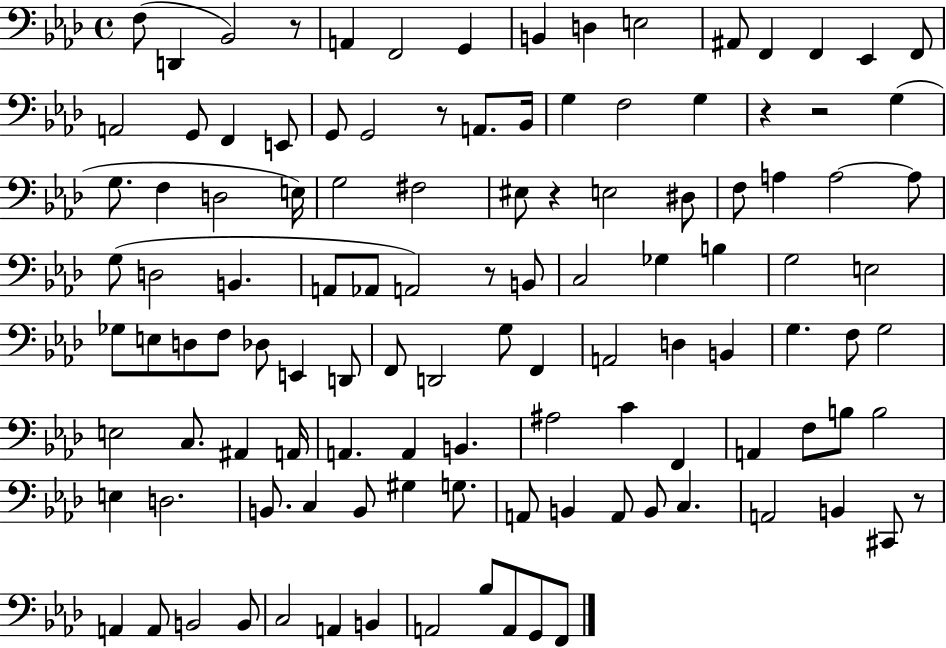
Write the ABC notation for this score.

X:1
T:
M:C
L:1/8
K:Ab clef=bass
(F, =D,,2 B,,4) z | =A,,2 F,,4 G,,2 | =B,,2 =D,2 =E,4 | ^A,, F,,2 F,,2 E,,2 F,, |
=A,,4 G,, F,,2 =E,, | G,, G,,4 z =A,,3/2 B,,/2 | G,2 F,4 G,2 | z2 z4 (G,2 |
G,3/2 F,2 =D,4 =E,/2) | G,4 ^F,4 | ^E, z2 =E,4 ^D, | F, =A,2 =A,4- =A, |
(G, =D,4 =B,,3 | =A,, _A,, =A,,4) z =B,, | C,4 _G,2 =B,2 | G,4 =E,4 |
_G, =E, =D, F, _D, =E,,2 =D,, | F,, =D,,4 G, F,,2 | =A,,4 =D,2 =B,,2 | G,3 F, G,4 |
=E,4 C,3/2 ^A,,2 =A,,/2 | =A,,3 =A,,2 =B,,3 | ^A,4 C2 F,,2 | =A,,2 F, =B, =B,4 |
=E,2 =D,6 | =B,,3/2 C,2 =B,, ^G,2 =G,3/2 | =A,, =B,,2 =A,, =B,, C,3 | =A,,4 =B,,2 ^C,, z |
=A,,2 =A,, =B,,4 =B,, | C,4 =A,,2 =B,,2 | =A,,4 B, =A,, G,, F,, |]